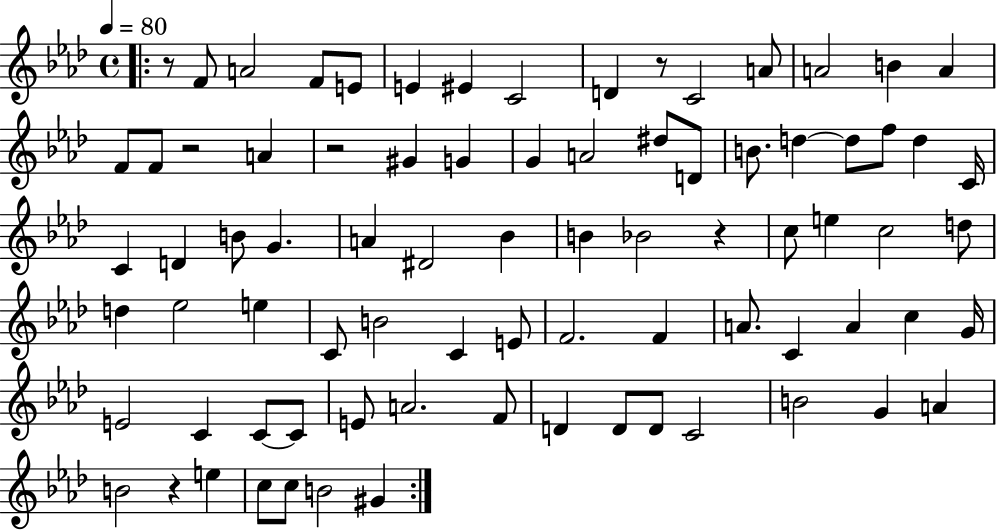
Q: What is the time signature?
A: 4/4